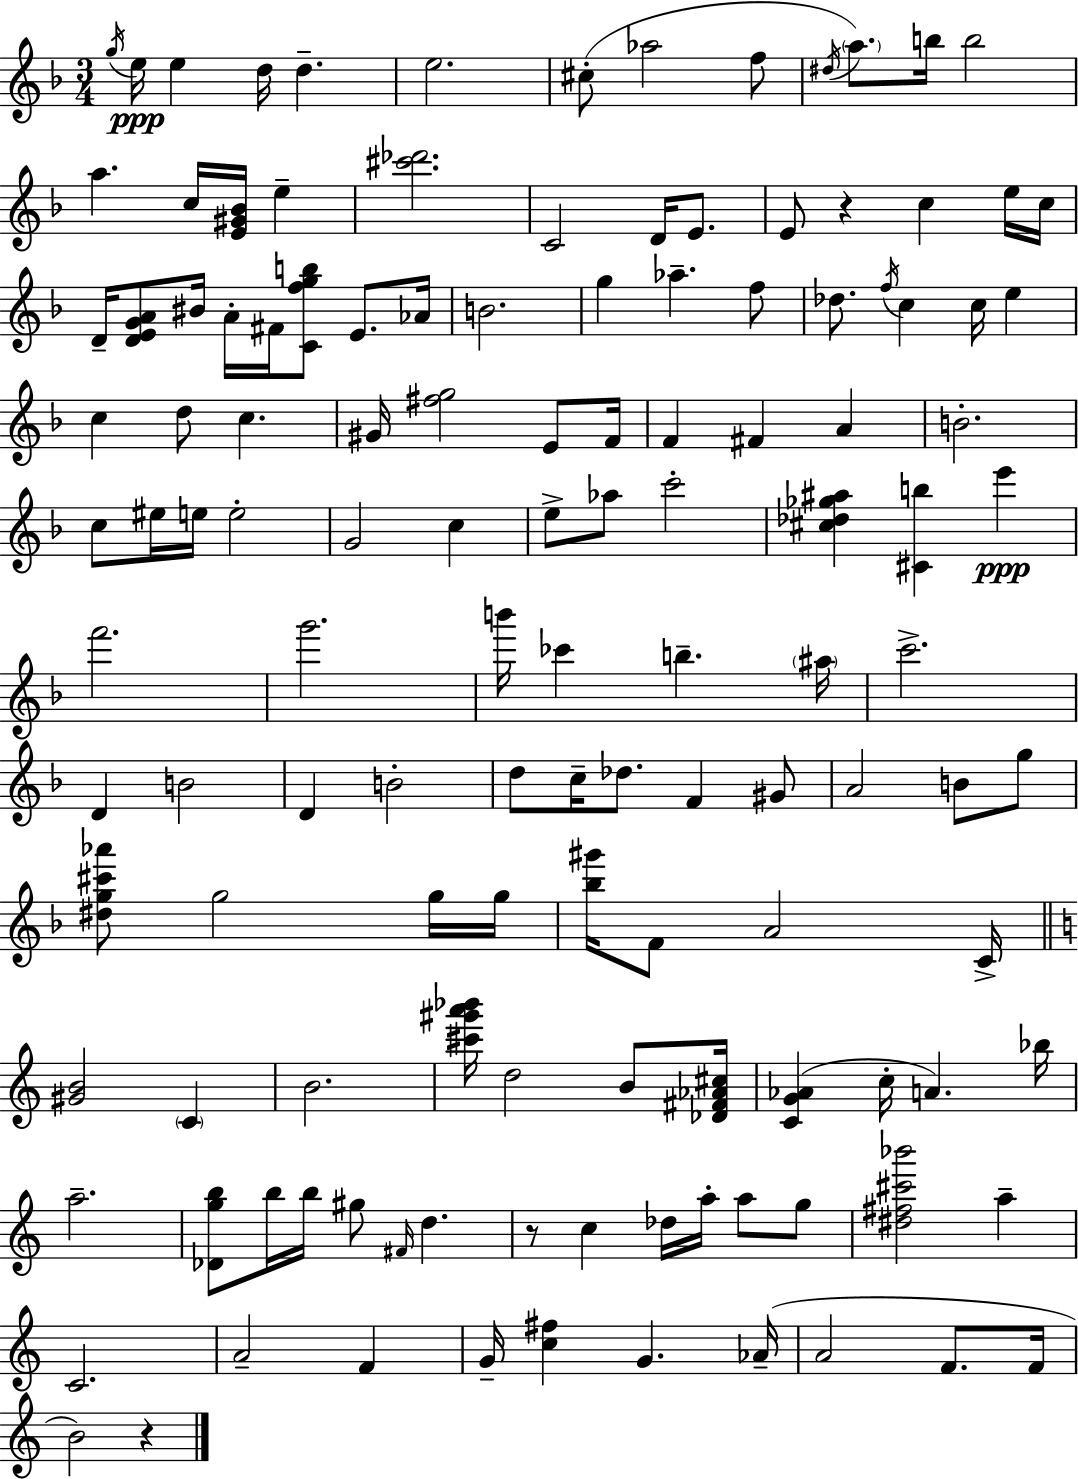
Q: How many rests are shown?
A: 3